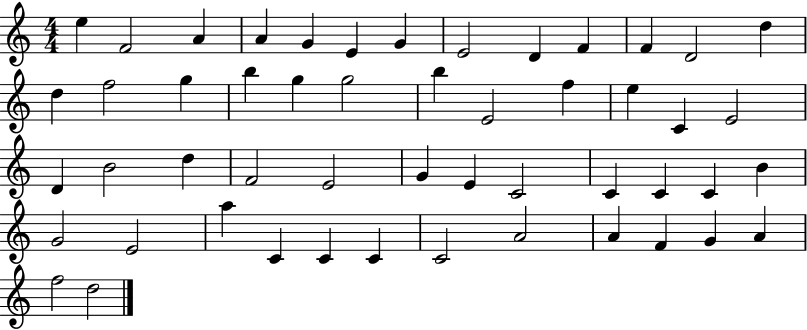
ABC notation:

X:1
T:
M:4/4
L:1/8
K:C
e2 F4 A2 | A2 G2 E2 G2 | E4 D2 F2 | F2 D4 d2 |
d2 f4 g2 | b2 g2 g4 | b2 E4 f2 | e2 C2 E4 |
D2 B4 d2 | F4 E4 | G2 E2 C4 | C2 C2 C2 B2 |
G4 E4 | a2 C2 C2 C2 | C4 A4 | A2 F2 G2 A2 |
f4 d4 |]